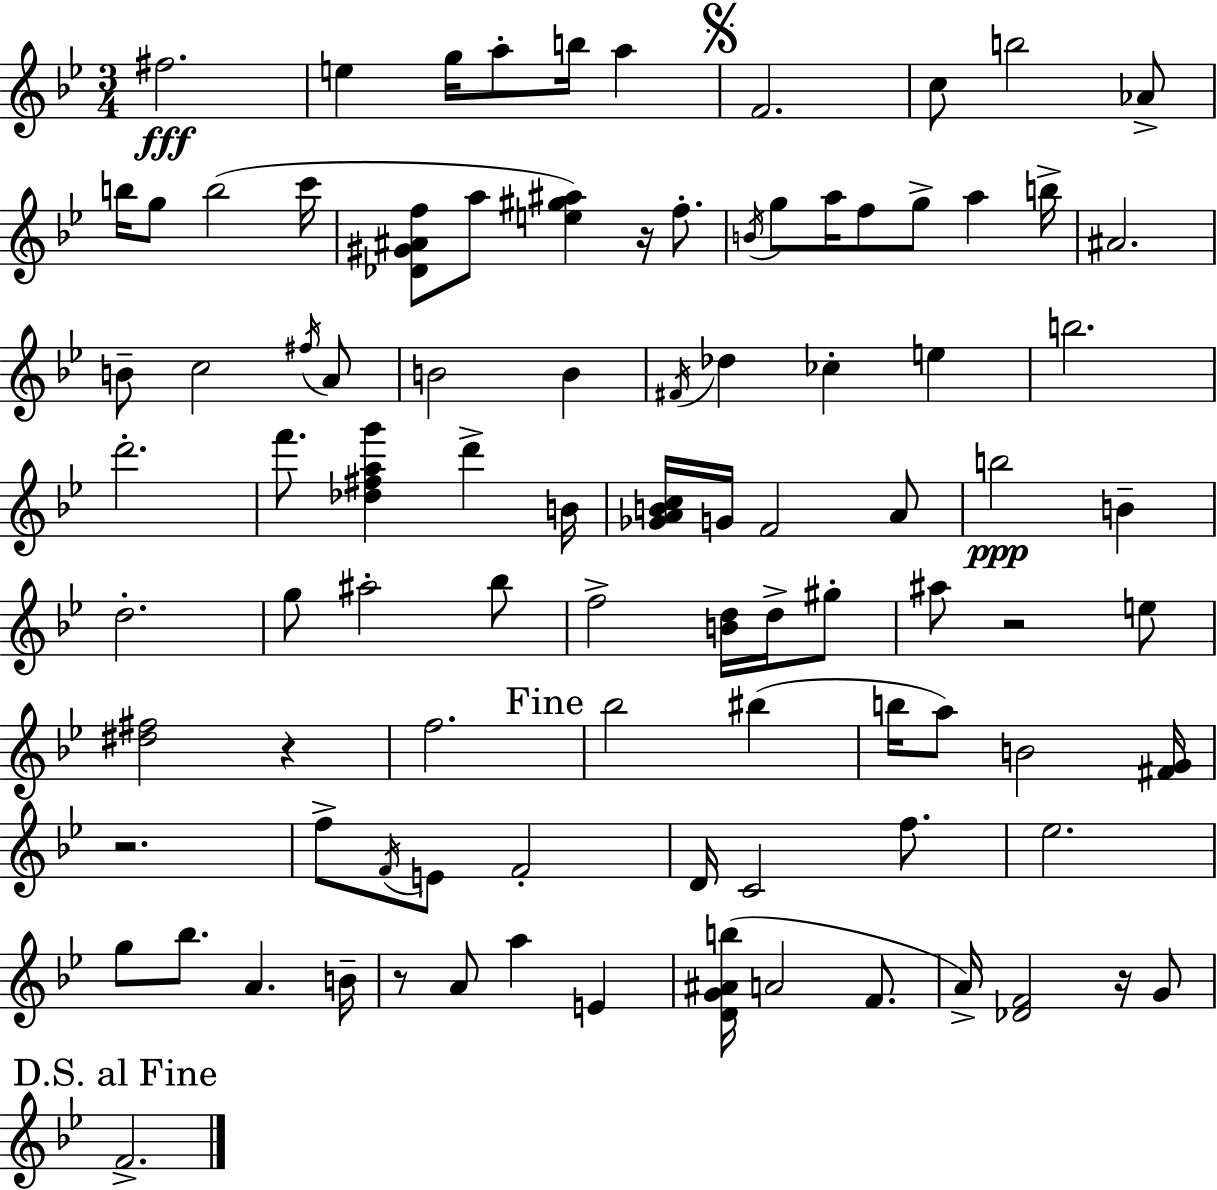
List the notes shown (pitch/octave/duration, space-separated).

F#5/h. E5/q G5/s A5/e B5/s A5/q F4/h. C5/e B5/h Ab4/e B5/s G5/e B5/h C6/s [Db4,G#4,A#4,F5]/e A5/e [E5,G#5,A#5]/q R/s F5/e. {B4/s} G5/e A5/s F5/e G5/e A5/q B5/s A#4/h. B4/e C5/h {F#5/s} A4/e B4/h B4/q {F#4/s} Db5/q Cb5/q E5/q B5/h. D6/h. F6/e. [Db5,F#5,A5,G6]/q D6/q B4/s [Gb4,A4,B4,C5]/s G4/s F4/h A4/e B5/h B4/q D5/h. G5/e A#5/h Bb5/e F5/h [B4,D5]/s D5/s G#5/e A#5/e R/h E5/e [D#5,F#5]/h R/q F5/h. Bb5/h B#5/q B5/s A5/e B4/h [F#4,G4]/s R/h. F5/e {F4/s} E4/e F4/h D4/s C4/h F5/e. Eb5/h. G5/e Bb5/e. A4/q. B4/s R/e A4/e A5/q E4/q [D4,G4,A#4,B5]/s A4/h F4/e. A4/s [Db4,F4]/h R/s G4/e F4/h.